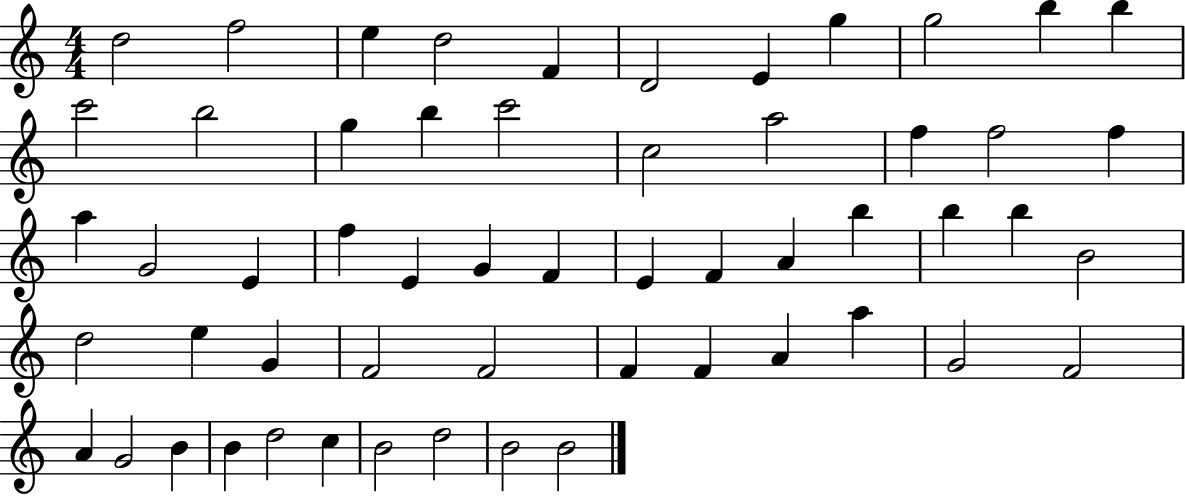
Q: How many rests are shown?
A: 0